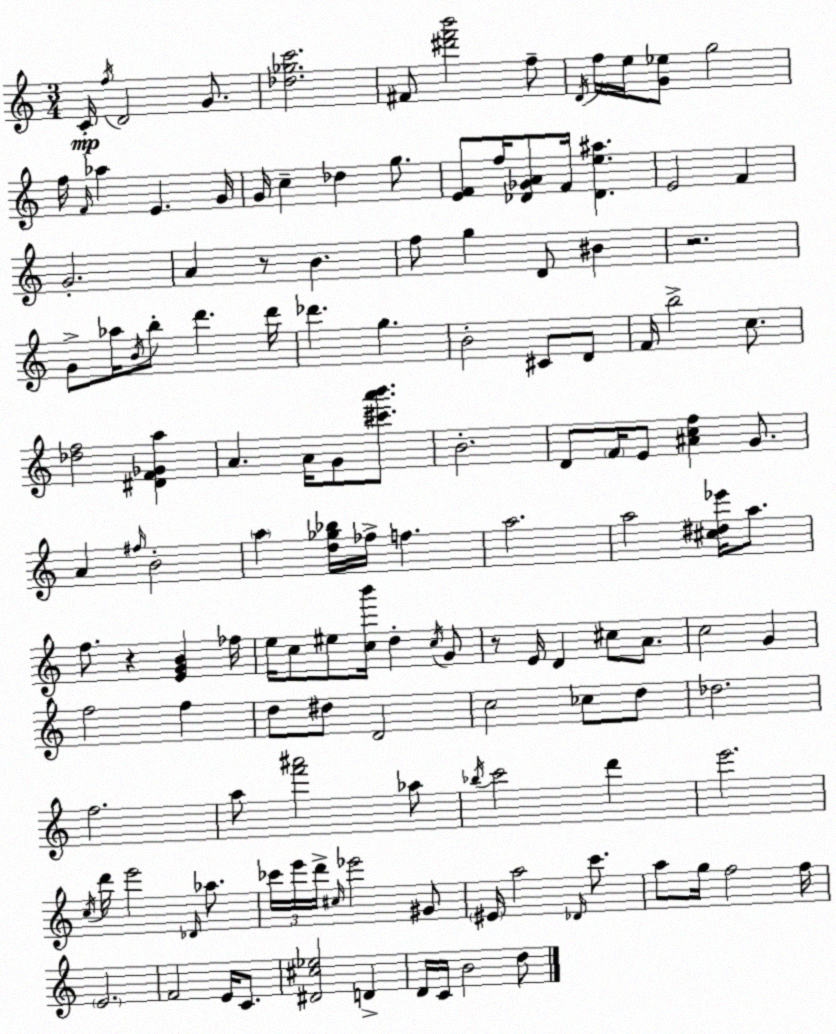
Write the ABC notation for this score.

X:1
T:
M:3/4
L:1/8
K:C
!mp!.C/2 {/f/2} D4 G3/2 | [_d_gc']6 | ^F [^d'=f'b']4 !tenuto!=f | {/D/2} f/2 e/2 [G_e] g4 |
f/2 {F/2} _a2 E3 G/2 | G/2 !tenuto!c2 _d2 g3/2 | [EF] f/2 [_D_GA] F/2 [_De^a]3 | E4 F2 |
.G6 | A2 z B3 | f g2 D ^B2 | z6 |
!accent!G _a/2 {/B/2} .b d'3 d'/2 | _d'3 g3 | .B4 ^C D | F/2 !accent!b4 c3/2 |
[_df]4 [^DF_Ga]2 | A3 A/2 G [^c'a'b']3/2 | .B6 | D F/2 E [^Acf]2 G3/2 |
A2 {^f/2} .B4 | a2 [d_g_b]/2 !accent!_f/2 =f3 | a6 | a4 [^c^d_e']/2 a3/2 |
f3/2 z2 [EGB]2 _f/2 | e/2 c ^e [cb']/2 .d2 {/c/2} G | z E/2 D2 ^c A3/2 | c4 G2 |
f4 f2 | d ^d =D4 | c4 _c d | _d6 |
f6 | a [f'^a']4 _a | {/_b/2} c'4 d'2 | e'6 |
{/c/2} d'/2 e'4 {_D/2} _a3/2 | (3_c'/2 e'/2 !accent!d'/2 {^c/2} _e'4 ^G | ^E/2 a4 {_D/2} c'3/2 | a g/2 f4 f/2 |
E6 | F4 E/2 C3/2 | [^D^c_e]4 !accent!=D2 | D/2 C/2 B4 d |]